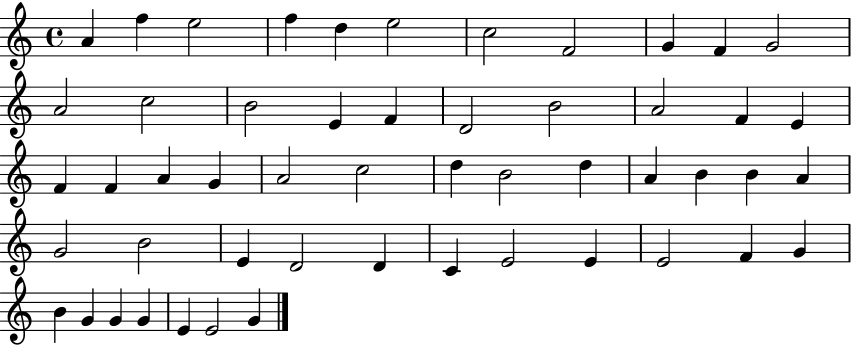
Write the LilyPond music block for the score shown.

{
  \clef treble
  \time 4/4
  \defaultTimeSignature
  \key c \major
  a'4 f''4 e''2 | f''4 d''4 e''2 | c''2 f'2 | g'4 f'4 g'2 | \break a'2 c''2 | b'2 e'4 f'4 | d'2 b'2 | a'2 f'4 e'4 | \break f'4 f'4 a'4 g'4 | a'2 c''2 | d''4 b'2 d''4 | a'4 b'4 b'4 a'4 | \break g'2 b'2 | e'4 d'2 d'4 | c'4 e'2 e'4 | e'2 f'4 g'4 | \break b'4 g'4 g'4 g'4 | e'4 e'2 g'4 | \bar "|."
}